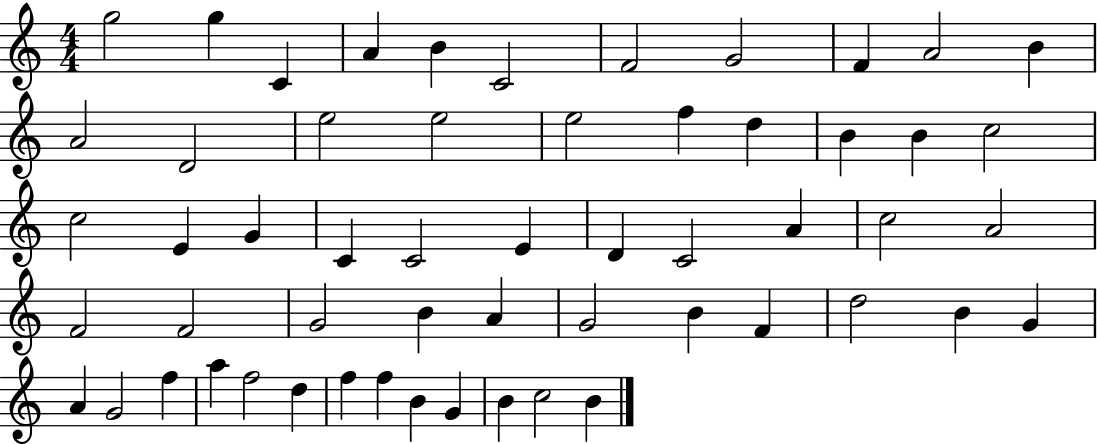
X:1
T:
M:4/4
L:1/8
K:C
g4 g2 C2 | A2 B2 C4 | F4 G4 | F2 A4 B2 |
A4 D4 | e4 e4 | e4 f2 d2 | B2 B2 c4 |
c4 E2 G2 | C2 C4 E2 | D2 C4 A2 | c4 A4 |
F4 F4 | G4 B2 A2 | G4 B2 F2 | d4 B2 G2 |
A2 G4 f2 | a2 f4 d2 | f2 f2 B2 G2 | B2 c4 B2 |]